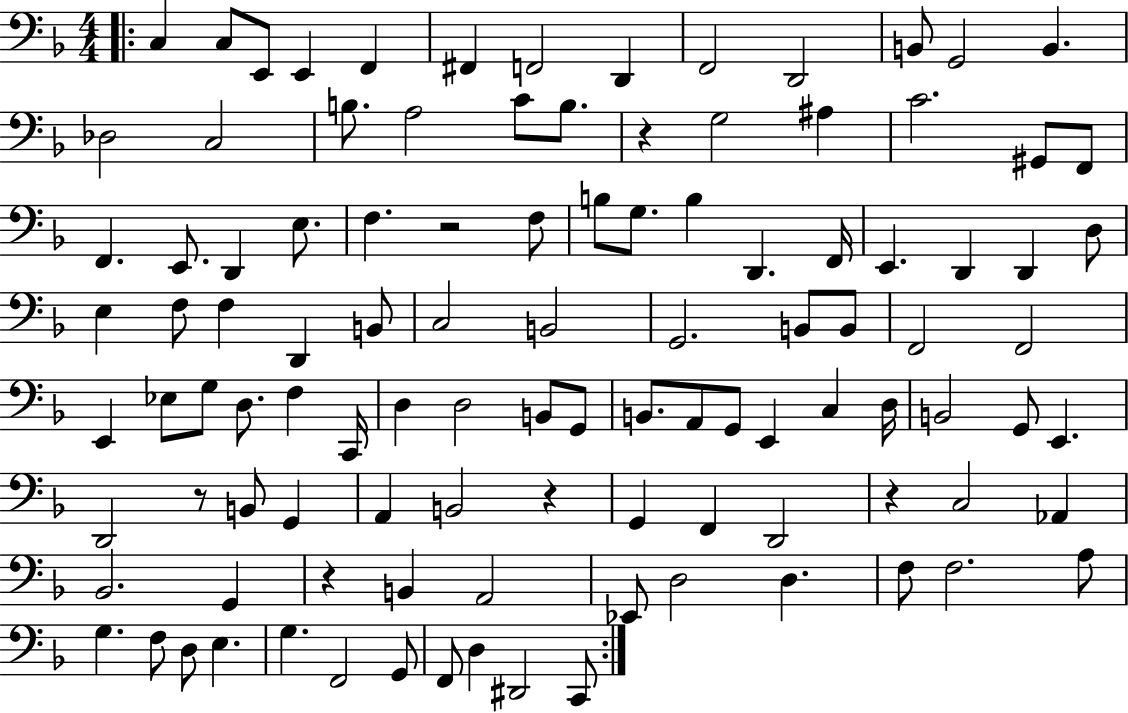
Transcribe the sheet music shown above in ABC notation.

X:1
T:
M:4/4
L:1/8
K:F clef=bass
|: C,2 C, E,, E,,2 F,,2 | ^F,,2 =F,,4 D,,2 | F,,4 D,,4 | =B,, G,,4 =B,,3 |
_D,4 C,4 | =B,3/2 A,4 C =B,3/2 | z2 G,4 ^A,2 | C6 ^G,, F,, |
F,,3 E,,3/2 D,,2 E,3/2 | F,3 z4 F, | =B, G,3/2 =B,2 D,,3 F,,/2 | E,,3 D,,2 D,,2 D, |
E,2 F, F,2 D,,2 =B,, | C,4 =B,,4 | G,,6 =B,, =B,, | F,,4 F,,4 |
E,,2 _E, G, D,3/2 F,2 C,,/2 | D,2 D,4 =B,, G,, | =B,,3/2 A,, G,, E,,2 C,2 D,/2 | =B,,4 G,, E,,3 |
D,,4 z =B,, G,,2 | A,,2 =B,,4 z2 | G,,2 F,,2 D,,4 | z2 C,4 _A,,2 |
B,,6 G,,2 | z2 =B,,2 A,,4 | _E,, D,4 D,3 | F, F,6 A, |
G,3 F, D, E,3 | G,3 F,,4 G,, | F,, D,2 ^D,,4 C,, :|